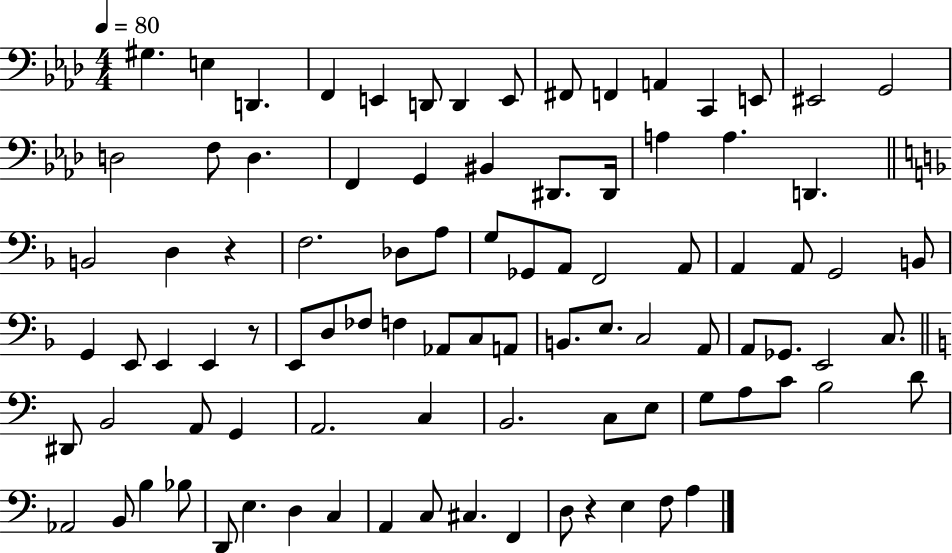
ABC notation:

X:1
T:
M:4/4
L:1/8
Q:1/4=80
K:Ab clef=bass
^G,3 =E,2 =D,,3 | F,,2 =E,,2 =D,, =D,,2 =E,, | ^F,, =F,,2 =A,,2 C,,2 =E,, | ^E,,4 G,,4 |
=D,4 F, =D,3 | F,,2 G,,2 ^B,,2 ^D,,3/2 ^D,,/2 | =A,2 =A,3 =D,,3 ||
K:F clef=bass
=B,,4 D,2 z2 | F,6 _D, A, | G, _G,, A,, F,,4 A,, | A,,2 A,, G,,4 =B,, |
G,,2 E,, E,,2 E,,2 z | E,, D, _F, =F,2 _A,, C, =A,, | =B,,3/2 E,3/2 C,4 A,, | A,, _G,,3/2 E,,4 C,3/2 ||
K:Am clef=bass
^D,, B,,4 A,, G,,2 | A,,6 C,2 | B,,6 C, E, | G, A, C B,4 D |
_A,,4 B,, B,2 _B, | D,, E,3 D,2 C,2 | A,,2 C, ^C,3 F,,2 | D, z2 E,2 F, A,2 |]